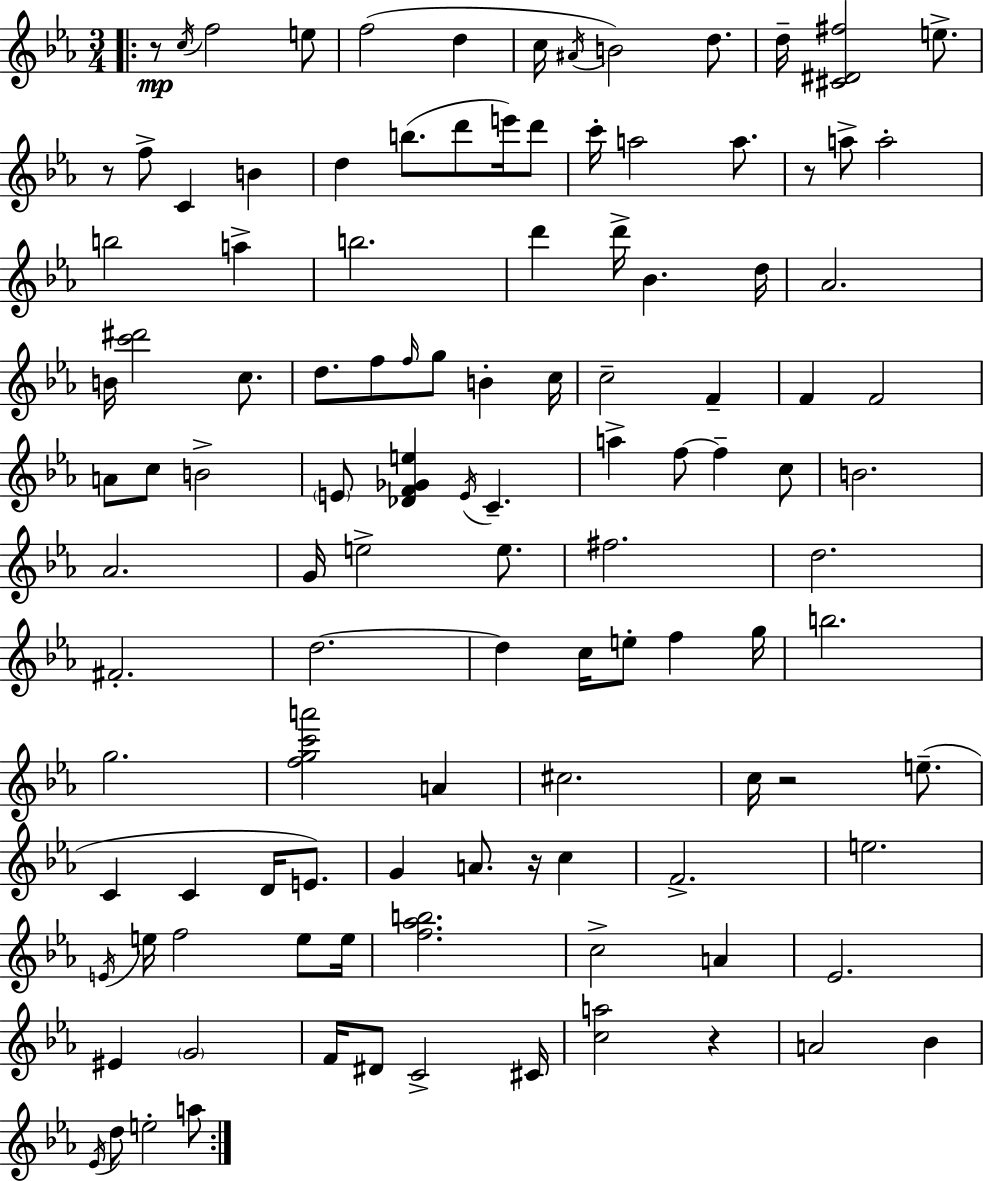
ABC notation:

X:1
T:
M:3/4
L:1/8
K:Cm
|: !mp!z {/c/2} f4 =e | (f4 d2 | c/2 {/^A/2} =B4) d3/2 | !tenuto!d/2 [^C^D^f]4 !accent!=e3/2 |
z !accent!f C2 =B2 | d2 (=b3/2 d' =e'/2) d' | .c'/2 =a4 =a3/2 | z !accent!=a .=a4 |
=b4 !accent!=a2 | =b6 | d'2 !accent!d'/2 B3 d/2 | A6 |
=B/2 [c'^d']4 c3/2 | d3/2 f {f/2} g .=B2 c/2 | !tenuto!c4 !tenuto!F2 | F2 F4 |
=A c !accent!=B4 | =E [_DF_G=e]2 {/=E/2} !tenuto!C3 | !accent!=a2 f- !tenuto!f2 c | =B6 |
A6 | G/2 !accent!=e4 =e3/2 | ^f6 | d6 |
.^F6 | d6- | d2 c/2 .=e f2 g/2 | =b6 |
g6 | [fgc'=a']4 =A2 | ^c6 | c/2 z4 (!tenuto!=e3/2 |
C2 C2 D/2 =E3/2) | G2 =A3/2 z/2 c2 | !accent!F6 | =e6 |
{/=E/2} =e/2 f4 =e =e/2 | [fa=b]6 | !accent!c4 =A2 | E6 |
^E2 G4 | F/2 ^D !accent!C4 ^C/2 | [c=a]4 z2 | =A4 B2 |
{/E/2} d .=e4 =a :|